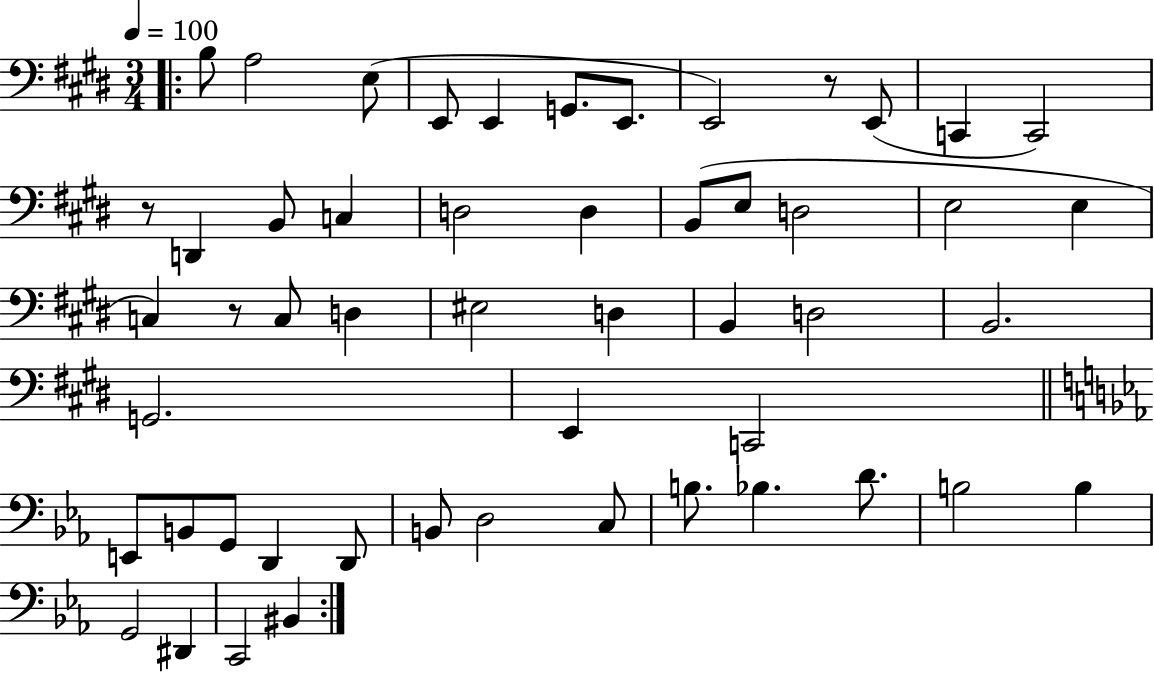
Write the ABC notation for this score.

X:1
T:
M:3/4
L:1/8
Q:1/4=100
K:E clef=bass
|: B, A,4 (E, | E,, E,,2 =G,,3/2 E,,3/2 | E,,4) z (E,, | =C,,2 =C,,4) |
z =D,,2 B,, =C,2 | =D,4 =D,2 | (B,, E, =D,4 | E,4 E,2 |
=C,2) z =C, =D,2 | ^E,4 =D,2 | B,,2 =D,4 | B,,6 |
=G,,6 | E,,2 =C,,4 ||
K:Eb clef=bass
=E,, =B,, G,, D,,2 D,, | =B,, D,4 C, | =B,3/2 _B,3 D3/2 | =B,4 =B,2 |
G,,4 ^D,,2 | C,,4 ^B,,2 :|